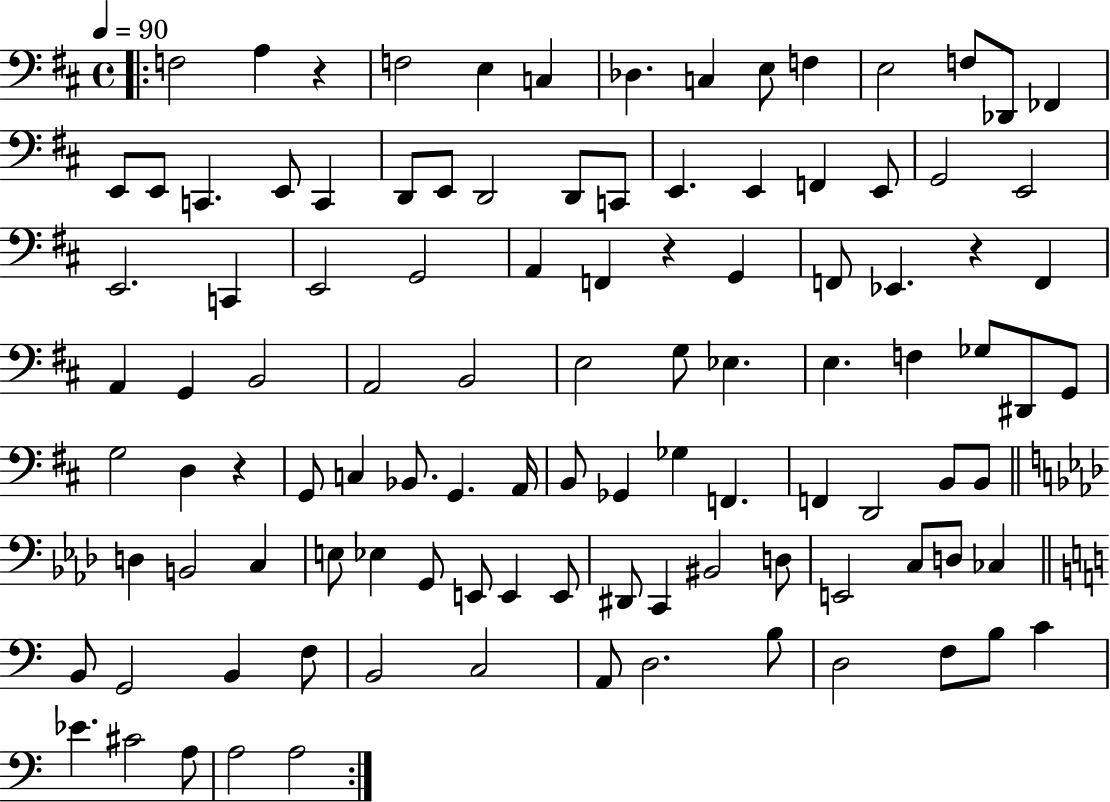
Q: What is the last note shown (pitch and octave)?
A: A3